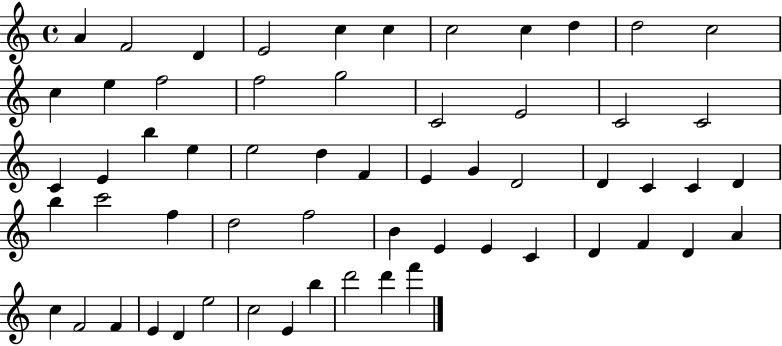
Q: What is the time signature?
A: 4/4